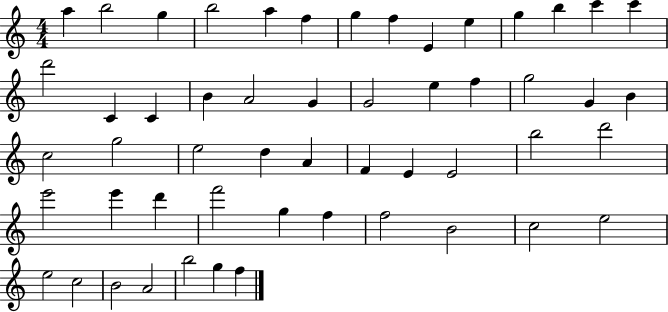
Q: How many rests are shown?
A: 0